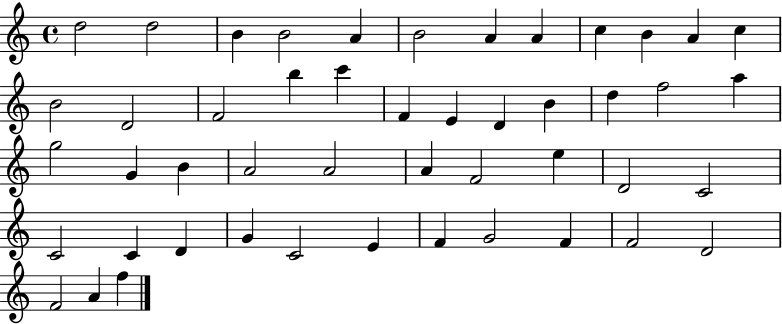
{
  \clef treble
  \time 4/4
  \defaultTimeSignature
  \key c \major
  d''2 d''2 | b'4 b'2 a'4 | b'2 a'4 a'4 | c''4 b'4 a'4 c''4 | \break b'2 d'2 | f'2 b''4 c'''4 | f'4 e'4 d'4 b'4 | d''4 f''2 a''4 | \break g''2 g'4 b'4 | a'2 a'2 | a'4 f'2 e''4 | d'2 c'2 | \break c'2 c'4 d'4 | g'4 c'2 e'4 | f'4 g'2 f'4 | f'2 d'2 | \break f'2 a'4 f''4 | \bar "|."
}